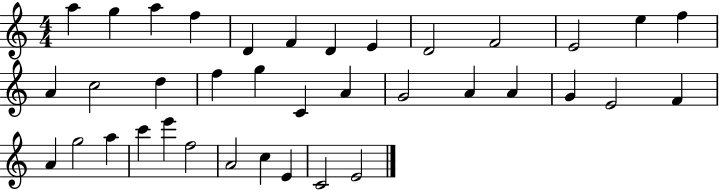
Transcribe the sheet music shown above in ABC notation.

X:1
T:
M:4/4
L:1/8
K:C
a2 g2 a2 f2 | D2 F2 D2 E2 | D4 F4 | E4 e2 f2 |
A2 c4 d2 | f2 g2 C2 A2 | G4 A2 A2 | G2 E4 F2 |
A2 g4 a2 | c'2 e'2 f4 | A4 c2 E2 | C4 E4 |]